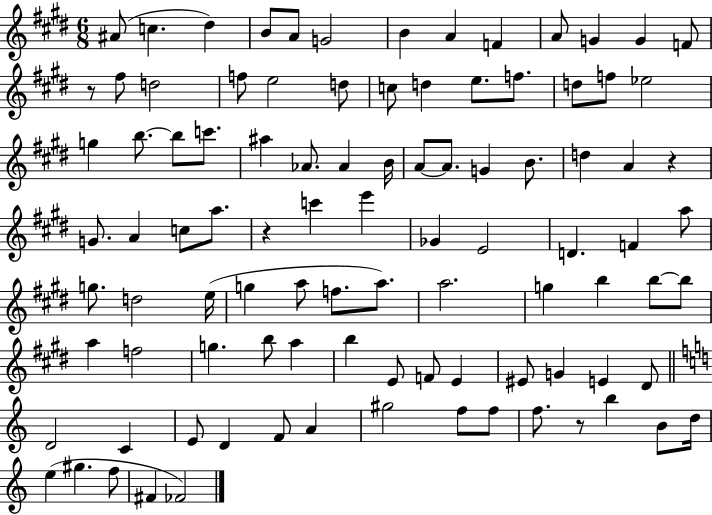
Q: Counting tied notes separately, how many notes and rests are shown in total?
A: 97